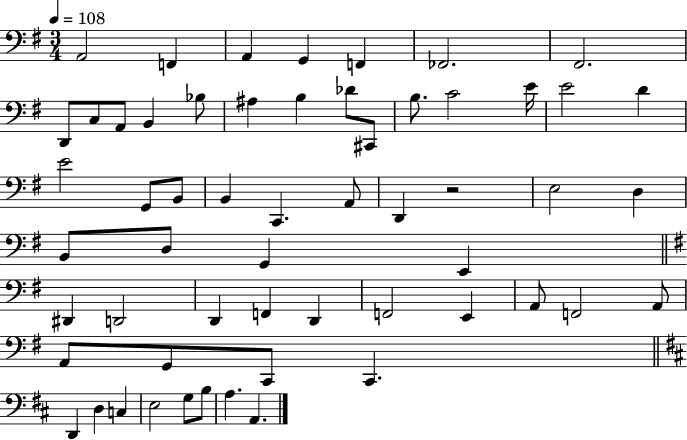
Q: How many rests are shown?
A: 1